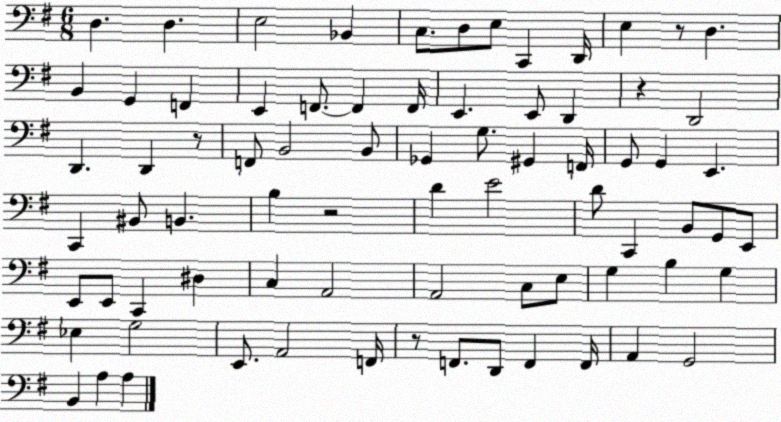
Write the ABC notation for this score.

X:1
T:
M:6/8
L:1/8
K:G clef=bass
D,3 D,3 | E,4 _B,,2 | C,3/2 D, E, C,,2 D,,/2 | E,2 z D,3 |
B,,2 G,,2 =F,,2 | E,,2 =F,,3/2- =F,,2 =F,,/2 | E,,3 E,, D,,2 | z2 D,,4 |
D,,3 D,,2 z | =F,, B,,4 B,, | _G,,2 =G,3/2 ^G,,2 =F,,/2 | G,, G,,2 E,,3 |
C,,2 ^B,, =B,,3 | B,2 z4 | D2 E4 | D C,,2 B,, G,, E,, |
E,, E,, C,,2 ^D,2 | C,2 A,,4 | A,,4 C, E, | G,2 B,2 G,2 |
_E,2 G,4 | E,,3/2 A,,4 =F,,/2 | z =F,,3/2 D,, =F,,2 =F,,/2 | A,,2 G,,4 |
B,,2 A,2 A,2 |]